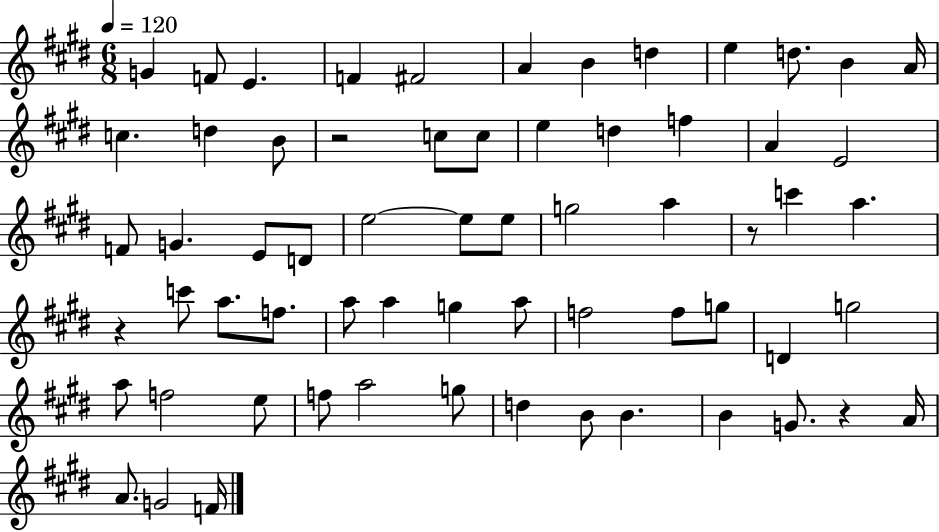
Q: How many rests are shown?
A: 4